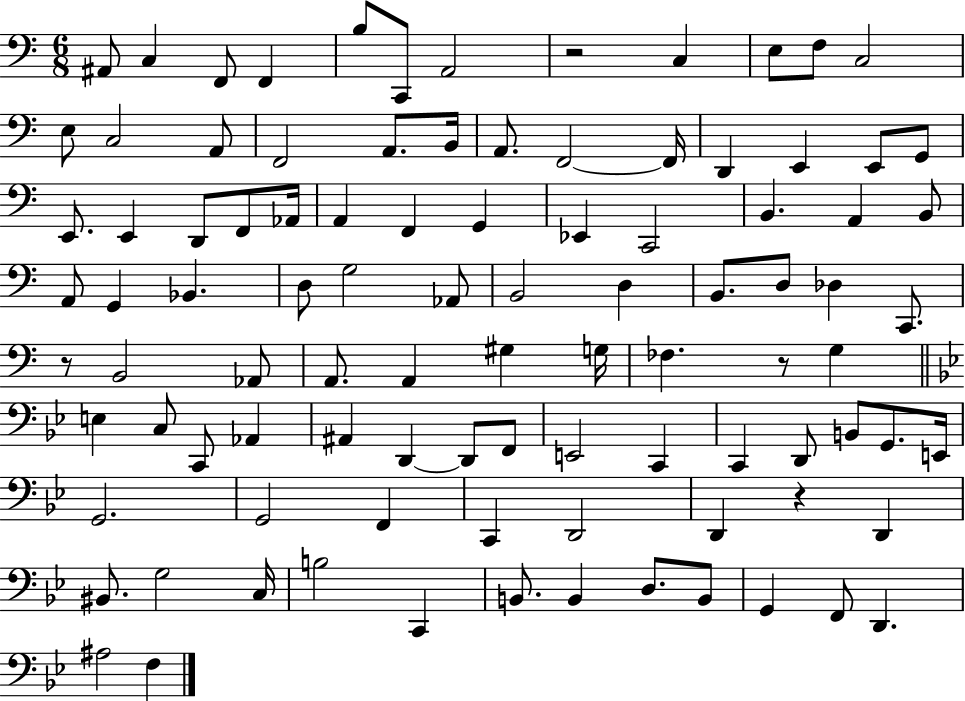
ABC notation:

X:1
T:
M:6/8
L:1/8
K:C clef=bass
^A,, C,2 F,, F,,2 | B, C,, A,,4 | z4 C,2 | E, F, C,4 |
E, C,4 A,, | F,,4 A,,3/2 B,,/2 | A,,3/2 F,,4- F,,/2 | D,,2 E,,2 E,, G,, |
E,,3/2 E,,2 D,, F,, _A,,/2 | A,,2 F,,2 G,,2 | _E,,2 C,,4 | B,,3 A,,2 B,, |
A,, G,,2 _B,,3 | D, G,4 _A,, | B,,4 D,2 | B,,3/2 D, _D,2 C,,3/2 |
z B,,4 _A,, | A,,3/2 A,,2 ^G,2 =G,/2 | _F,3 z G,2 ||
K:Bb clef=bass
=E,2 C, C,, _A,,2 | ^A,,2 D,,2- D,, F,, | =E,,4 C,,2 | C,,2 D,, =B,, G,,3/2 =E,,/2 |
G,,6 | G,,4 F,,2 | C,,2 D,,4 | D,,2 z2 D,,2 |
^B,,3/2 G,4 C,/2 | =B,4 C,,2 | =B,,3/2 =B,,2 D,3/2 =B,, | G,,2 F,, D,,3 |
^A,4 F,2 |]